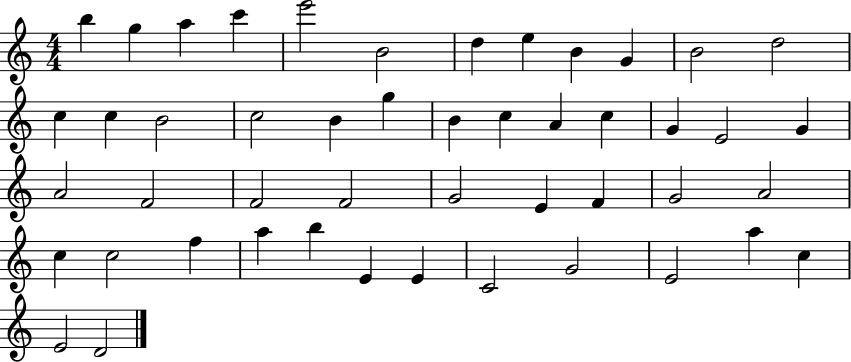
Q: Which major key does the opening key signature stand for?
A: C major